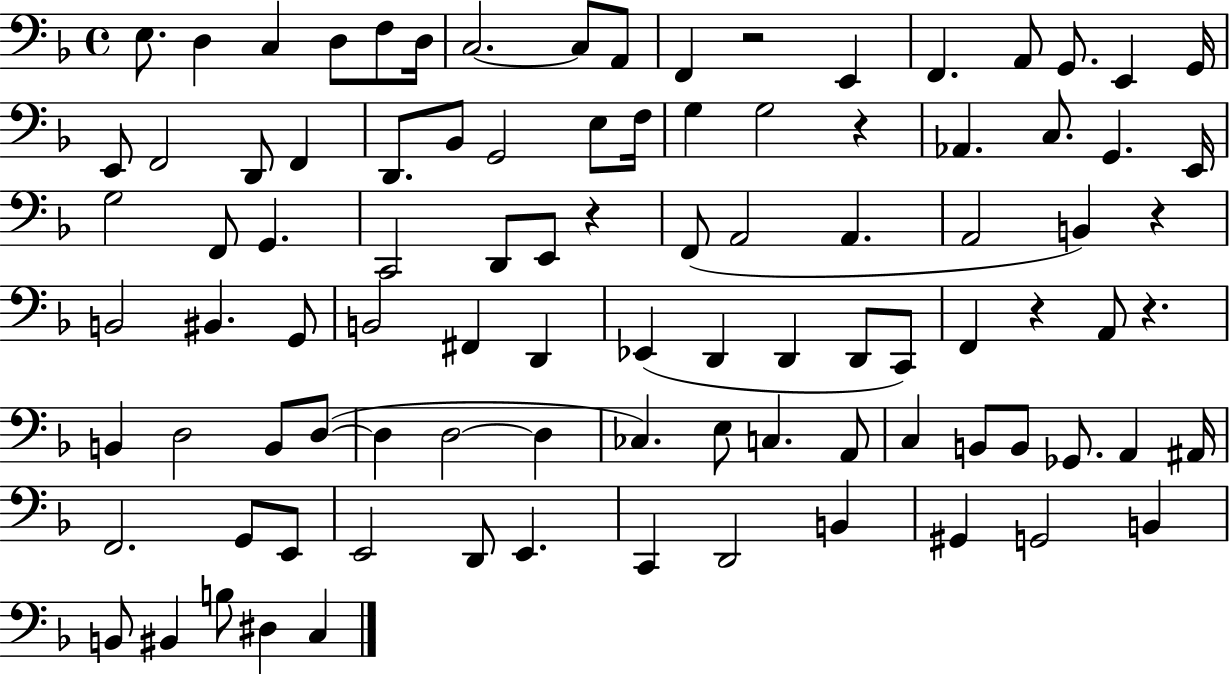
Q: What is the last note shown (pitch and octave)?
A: C3